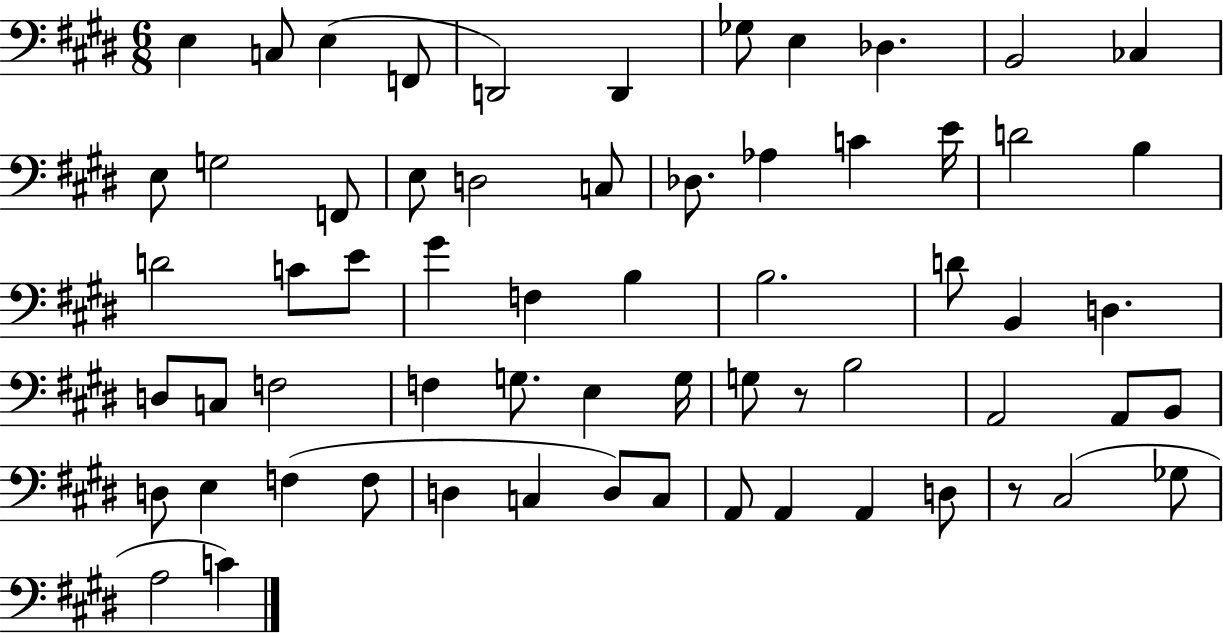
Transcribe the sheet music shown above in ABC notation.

X:1
T:
M:6/8
L:1/8
K:E clef=bass
E,2 =C, (E,2 =F,, | =D,,4) =D,,2 | _G, E,2 _D,3 | B,,4 _C,2 |
E, =G,4 =F,, | E, =D,4 =C, | _D,3/2 _A,2 =C2 E/2 | =D4 B,2 |
=D4 =C E | G2 =F,2 B,2 | B,6 | =D B,,2 =D,3 |
=D, =C, =F,4 | =F,2 =G,3/2 E,2 =G,/2 | =G, z B,4 | A,,4 A,, B,, |
=D, E,2 (=F,2 =F, | =D,2 =C,2 =D,) =C, | A,, A,,2 A,,2 =D, | z (C,4 _G, |
A,4 =C2) |]